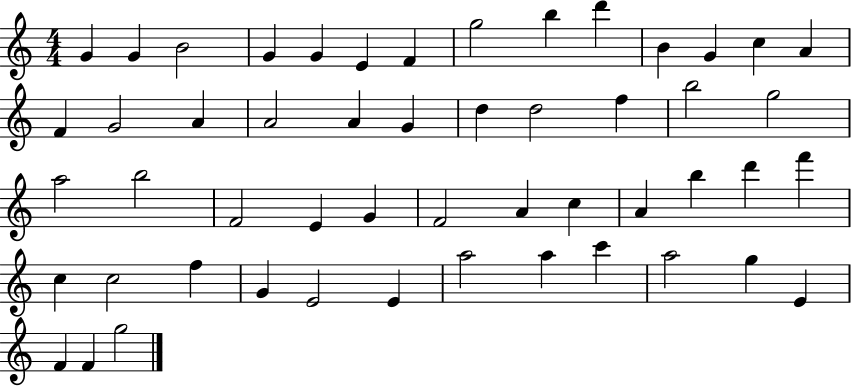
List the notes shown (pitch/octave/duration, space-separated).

G4/q G4/q B4/h G4/q G4/q E4/q F4/q G5/h B5/q D6/q B4/q G4/q C5/q A4/q F4/q G4/h A4/q A4/h A4/q G4/q D5/q D5/h F5/q B5/h G5/h A5/h B5/h F4/h E4/q G4/q F4/h A4/q C5/q A4/q B5/q D6/q F6/q C5/q C5/h F5/q G4/q E4/h E4/q A5/h A5/q C6/q A5/h G5/q E4/q F4/q F4/q G5/h